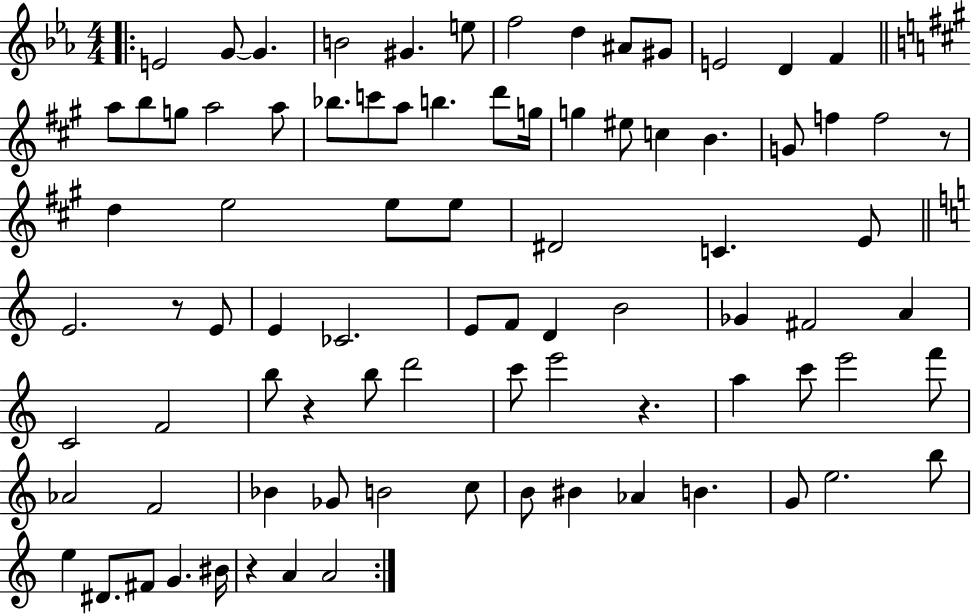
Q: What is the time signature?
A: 4/4